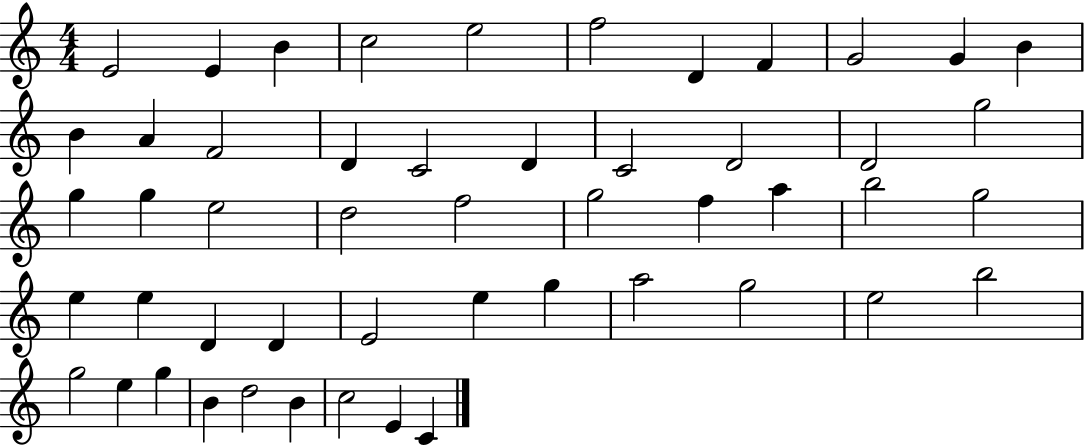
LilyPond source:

{
  \clef treble
  \numericTimeSignature
  \time 4/4
  \key c \major
  e'2 e'4 b'4 | c''2 e''2 | f''2 d'4 f'4 | g'2 g'4 b'4 | \break b'4 a'4 f'2 | d'4 c'2 d'4 | c'2 d'2 | d'2 g''2 | \break g''4 g''4 e''2 | d''2 f''2 | g''2 f''4 a''4 | b''2 g''2 | \break e''4 e''4 d'4 d'4 | e'2 e''4 g''4 | a''2 g''2 | e''2 b''2 | \break g''2 e''4 g''4 | b'4 d''2 b'4 | c''2 e'4 c'4 | \bar "|."
}